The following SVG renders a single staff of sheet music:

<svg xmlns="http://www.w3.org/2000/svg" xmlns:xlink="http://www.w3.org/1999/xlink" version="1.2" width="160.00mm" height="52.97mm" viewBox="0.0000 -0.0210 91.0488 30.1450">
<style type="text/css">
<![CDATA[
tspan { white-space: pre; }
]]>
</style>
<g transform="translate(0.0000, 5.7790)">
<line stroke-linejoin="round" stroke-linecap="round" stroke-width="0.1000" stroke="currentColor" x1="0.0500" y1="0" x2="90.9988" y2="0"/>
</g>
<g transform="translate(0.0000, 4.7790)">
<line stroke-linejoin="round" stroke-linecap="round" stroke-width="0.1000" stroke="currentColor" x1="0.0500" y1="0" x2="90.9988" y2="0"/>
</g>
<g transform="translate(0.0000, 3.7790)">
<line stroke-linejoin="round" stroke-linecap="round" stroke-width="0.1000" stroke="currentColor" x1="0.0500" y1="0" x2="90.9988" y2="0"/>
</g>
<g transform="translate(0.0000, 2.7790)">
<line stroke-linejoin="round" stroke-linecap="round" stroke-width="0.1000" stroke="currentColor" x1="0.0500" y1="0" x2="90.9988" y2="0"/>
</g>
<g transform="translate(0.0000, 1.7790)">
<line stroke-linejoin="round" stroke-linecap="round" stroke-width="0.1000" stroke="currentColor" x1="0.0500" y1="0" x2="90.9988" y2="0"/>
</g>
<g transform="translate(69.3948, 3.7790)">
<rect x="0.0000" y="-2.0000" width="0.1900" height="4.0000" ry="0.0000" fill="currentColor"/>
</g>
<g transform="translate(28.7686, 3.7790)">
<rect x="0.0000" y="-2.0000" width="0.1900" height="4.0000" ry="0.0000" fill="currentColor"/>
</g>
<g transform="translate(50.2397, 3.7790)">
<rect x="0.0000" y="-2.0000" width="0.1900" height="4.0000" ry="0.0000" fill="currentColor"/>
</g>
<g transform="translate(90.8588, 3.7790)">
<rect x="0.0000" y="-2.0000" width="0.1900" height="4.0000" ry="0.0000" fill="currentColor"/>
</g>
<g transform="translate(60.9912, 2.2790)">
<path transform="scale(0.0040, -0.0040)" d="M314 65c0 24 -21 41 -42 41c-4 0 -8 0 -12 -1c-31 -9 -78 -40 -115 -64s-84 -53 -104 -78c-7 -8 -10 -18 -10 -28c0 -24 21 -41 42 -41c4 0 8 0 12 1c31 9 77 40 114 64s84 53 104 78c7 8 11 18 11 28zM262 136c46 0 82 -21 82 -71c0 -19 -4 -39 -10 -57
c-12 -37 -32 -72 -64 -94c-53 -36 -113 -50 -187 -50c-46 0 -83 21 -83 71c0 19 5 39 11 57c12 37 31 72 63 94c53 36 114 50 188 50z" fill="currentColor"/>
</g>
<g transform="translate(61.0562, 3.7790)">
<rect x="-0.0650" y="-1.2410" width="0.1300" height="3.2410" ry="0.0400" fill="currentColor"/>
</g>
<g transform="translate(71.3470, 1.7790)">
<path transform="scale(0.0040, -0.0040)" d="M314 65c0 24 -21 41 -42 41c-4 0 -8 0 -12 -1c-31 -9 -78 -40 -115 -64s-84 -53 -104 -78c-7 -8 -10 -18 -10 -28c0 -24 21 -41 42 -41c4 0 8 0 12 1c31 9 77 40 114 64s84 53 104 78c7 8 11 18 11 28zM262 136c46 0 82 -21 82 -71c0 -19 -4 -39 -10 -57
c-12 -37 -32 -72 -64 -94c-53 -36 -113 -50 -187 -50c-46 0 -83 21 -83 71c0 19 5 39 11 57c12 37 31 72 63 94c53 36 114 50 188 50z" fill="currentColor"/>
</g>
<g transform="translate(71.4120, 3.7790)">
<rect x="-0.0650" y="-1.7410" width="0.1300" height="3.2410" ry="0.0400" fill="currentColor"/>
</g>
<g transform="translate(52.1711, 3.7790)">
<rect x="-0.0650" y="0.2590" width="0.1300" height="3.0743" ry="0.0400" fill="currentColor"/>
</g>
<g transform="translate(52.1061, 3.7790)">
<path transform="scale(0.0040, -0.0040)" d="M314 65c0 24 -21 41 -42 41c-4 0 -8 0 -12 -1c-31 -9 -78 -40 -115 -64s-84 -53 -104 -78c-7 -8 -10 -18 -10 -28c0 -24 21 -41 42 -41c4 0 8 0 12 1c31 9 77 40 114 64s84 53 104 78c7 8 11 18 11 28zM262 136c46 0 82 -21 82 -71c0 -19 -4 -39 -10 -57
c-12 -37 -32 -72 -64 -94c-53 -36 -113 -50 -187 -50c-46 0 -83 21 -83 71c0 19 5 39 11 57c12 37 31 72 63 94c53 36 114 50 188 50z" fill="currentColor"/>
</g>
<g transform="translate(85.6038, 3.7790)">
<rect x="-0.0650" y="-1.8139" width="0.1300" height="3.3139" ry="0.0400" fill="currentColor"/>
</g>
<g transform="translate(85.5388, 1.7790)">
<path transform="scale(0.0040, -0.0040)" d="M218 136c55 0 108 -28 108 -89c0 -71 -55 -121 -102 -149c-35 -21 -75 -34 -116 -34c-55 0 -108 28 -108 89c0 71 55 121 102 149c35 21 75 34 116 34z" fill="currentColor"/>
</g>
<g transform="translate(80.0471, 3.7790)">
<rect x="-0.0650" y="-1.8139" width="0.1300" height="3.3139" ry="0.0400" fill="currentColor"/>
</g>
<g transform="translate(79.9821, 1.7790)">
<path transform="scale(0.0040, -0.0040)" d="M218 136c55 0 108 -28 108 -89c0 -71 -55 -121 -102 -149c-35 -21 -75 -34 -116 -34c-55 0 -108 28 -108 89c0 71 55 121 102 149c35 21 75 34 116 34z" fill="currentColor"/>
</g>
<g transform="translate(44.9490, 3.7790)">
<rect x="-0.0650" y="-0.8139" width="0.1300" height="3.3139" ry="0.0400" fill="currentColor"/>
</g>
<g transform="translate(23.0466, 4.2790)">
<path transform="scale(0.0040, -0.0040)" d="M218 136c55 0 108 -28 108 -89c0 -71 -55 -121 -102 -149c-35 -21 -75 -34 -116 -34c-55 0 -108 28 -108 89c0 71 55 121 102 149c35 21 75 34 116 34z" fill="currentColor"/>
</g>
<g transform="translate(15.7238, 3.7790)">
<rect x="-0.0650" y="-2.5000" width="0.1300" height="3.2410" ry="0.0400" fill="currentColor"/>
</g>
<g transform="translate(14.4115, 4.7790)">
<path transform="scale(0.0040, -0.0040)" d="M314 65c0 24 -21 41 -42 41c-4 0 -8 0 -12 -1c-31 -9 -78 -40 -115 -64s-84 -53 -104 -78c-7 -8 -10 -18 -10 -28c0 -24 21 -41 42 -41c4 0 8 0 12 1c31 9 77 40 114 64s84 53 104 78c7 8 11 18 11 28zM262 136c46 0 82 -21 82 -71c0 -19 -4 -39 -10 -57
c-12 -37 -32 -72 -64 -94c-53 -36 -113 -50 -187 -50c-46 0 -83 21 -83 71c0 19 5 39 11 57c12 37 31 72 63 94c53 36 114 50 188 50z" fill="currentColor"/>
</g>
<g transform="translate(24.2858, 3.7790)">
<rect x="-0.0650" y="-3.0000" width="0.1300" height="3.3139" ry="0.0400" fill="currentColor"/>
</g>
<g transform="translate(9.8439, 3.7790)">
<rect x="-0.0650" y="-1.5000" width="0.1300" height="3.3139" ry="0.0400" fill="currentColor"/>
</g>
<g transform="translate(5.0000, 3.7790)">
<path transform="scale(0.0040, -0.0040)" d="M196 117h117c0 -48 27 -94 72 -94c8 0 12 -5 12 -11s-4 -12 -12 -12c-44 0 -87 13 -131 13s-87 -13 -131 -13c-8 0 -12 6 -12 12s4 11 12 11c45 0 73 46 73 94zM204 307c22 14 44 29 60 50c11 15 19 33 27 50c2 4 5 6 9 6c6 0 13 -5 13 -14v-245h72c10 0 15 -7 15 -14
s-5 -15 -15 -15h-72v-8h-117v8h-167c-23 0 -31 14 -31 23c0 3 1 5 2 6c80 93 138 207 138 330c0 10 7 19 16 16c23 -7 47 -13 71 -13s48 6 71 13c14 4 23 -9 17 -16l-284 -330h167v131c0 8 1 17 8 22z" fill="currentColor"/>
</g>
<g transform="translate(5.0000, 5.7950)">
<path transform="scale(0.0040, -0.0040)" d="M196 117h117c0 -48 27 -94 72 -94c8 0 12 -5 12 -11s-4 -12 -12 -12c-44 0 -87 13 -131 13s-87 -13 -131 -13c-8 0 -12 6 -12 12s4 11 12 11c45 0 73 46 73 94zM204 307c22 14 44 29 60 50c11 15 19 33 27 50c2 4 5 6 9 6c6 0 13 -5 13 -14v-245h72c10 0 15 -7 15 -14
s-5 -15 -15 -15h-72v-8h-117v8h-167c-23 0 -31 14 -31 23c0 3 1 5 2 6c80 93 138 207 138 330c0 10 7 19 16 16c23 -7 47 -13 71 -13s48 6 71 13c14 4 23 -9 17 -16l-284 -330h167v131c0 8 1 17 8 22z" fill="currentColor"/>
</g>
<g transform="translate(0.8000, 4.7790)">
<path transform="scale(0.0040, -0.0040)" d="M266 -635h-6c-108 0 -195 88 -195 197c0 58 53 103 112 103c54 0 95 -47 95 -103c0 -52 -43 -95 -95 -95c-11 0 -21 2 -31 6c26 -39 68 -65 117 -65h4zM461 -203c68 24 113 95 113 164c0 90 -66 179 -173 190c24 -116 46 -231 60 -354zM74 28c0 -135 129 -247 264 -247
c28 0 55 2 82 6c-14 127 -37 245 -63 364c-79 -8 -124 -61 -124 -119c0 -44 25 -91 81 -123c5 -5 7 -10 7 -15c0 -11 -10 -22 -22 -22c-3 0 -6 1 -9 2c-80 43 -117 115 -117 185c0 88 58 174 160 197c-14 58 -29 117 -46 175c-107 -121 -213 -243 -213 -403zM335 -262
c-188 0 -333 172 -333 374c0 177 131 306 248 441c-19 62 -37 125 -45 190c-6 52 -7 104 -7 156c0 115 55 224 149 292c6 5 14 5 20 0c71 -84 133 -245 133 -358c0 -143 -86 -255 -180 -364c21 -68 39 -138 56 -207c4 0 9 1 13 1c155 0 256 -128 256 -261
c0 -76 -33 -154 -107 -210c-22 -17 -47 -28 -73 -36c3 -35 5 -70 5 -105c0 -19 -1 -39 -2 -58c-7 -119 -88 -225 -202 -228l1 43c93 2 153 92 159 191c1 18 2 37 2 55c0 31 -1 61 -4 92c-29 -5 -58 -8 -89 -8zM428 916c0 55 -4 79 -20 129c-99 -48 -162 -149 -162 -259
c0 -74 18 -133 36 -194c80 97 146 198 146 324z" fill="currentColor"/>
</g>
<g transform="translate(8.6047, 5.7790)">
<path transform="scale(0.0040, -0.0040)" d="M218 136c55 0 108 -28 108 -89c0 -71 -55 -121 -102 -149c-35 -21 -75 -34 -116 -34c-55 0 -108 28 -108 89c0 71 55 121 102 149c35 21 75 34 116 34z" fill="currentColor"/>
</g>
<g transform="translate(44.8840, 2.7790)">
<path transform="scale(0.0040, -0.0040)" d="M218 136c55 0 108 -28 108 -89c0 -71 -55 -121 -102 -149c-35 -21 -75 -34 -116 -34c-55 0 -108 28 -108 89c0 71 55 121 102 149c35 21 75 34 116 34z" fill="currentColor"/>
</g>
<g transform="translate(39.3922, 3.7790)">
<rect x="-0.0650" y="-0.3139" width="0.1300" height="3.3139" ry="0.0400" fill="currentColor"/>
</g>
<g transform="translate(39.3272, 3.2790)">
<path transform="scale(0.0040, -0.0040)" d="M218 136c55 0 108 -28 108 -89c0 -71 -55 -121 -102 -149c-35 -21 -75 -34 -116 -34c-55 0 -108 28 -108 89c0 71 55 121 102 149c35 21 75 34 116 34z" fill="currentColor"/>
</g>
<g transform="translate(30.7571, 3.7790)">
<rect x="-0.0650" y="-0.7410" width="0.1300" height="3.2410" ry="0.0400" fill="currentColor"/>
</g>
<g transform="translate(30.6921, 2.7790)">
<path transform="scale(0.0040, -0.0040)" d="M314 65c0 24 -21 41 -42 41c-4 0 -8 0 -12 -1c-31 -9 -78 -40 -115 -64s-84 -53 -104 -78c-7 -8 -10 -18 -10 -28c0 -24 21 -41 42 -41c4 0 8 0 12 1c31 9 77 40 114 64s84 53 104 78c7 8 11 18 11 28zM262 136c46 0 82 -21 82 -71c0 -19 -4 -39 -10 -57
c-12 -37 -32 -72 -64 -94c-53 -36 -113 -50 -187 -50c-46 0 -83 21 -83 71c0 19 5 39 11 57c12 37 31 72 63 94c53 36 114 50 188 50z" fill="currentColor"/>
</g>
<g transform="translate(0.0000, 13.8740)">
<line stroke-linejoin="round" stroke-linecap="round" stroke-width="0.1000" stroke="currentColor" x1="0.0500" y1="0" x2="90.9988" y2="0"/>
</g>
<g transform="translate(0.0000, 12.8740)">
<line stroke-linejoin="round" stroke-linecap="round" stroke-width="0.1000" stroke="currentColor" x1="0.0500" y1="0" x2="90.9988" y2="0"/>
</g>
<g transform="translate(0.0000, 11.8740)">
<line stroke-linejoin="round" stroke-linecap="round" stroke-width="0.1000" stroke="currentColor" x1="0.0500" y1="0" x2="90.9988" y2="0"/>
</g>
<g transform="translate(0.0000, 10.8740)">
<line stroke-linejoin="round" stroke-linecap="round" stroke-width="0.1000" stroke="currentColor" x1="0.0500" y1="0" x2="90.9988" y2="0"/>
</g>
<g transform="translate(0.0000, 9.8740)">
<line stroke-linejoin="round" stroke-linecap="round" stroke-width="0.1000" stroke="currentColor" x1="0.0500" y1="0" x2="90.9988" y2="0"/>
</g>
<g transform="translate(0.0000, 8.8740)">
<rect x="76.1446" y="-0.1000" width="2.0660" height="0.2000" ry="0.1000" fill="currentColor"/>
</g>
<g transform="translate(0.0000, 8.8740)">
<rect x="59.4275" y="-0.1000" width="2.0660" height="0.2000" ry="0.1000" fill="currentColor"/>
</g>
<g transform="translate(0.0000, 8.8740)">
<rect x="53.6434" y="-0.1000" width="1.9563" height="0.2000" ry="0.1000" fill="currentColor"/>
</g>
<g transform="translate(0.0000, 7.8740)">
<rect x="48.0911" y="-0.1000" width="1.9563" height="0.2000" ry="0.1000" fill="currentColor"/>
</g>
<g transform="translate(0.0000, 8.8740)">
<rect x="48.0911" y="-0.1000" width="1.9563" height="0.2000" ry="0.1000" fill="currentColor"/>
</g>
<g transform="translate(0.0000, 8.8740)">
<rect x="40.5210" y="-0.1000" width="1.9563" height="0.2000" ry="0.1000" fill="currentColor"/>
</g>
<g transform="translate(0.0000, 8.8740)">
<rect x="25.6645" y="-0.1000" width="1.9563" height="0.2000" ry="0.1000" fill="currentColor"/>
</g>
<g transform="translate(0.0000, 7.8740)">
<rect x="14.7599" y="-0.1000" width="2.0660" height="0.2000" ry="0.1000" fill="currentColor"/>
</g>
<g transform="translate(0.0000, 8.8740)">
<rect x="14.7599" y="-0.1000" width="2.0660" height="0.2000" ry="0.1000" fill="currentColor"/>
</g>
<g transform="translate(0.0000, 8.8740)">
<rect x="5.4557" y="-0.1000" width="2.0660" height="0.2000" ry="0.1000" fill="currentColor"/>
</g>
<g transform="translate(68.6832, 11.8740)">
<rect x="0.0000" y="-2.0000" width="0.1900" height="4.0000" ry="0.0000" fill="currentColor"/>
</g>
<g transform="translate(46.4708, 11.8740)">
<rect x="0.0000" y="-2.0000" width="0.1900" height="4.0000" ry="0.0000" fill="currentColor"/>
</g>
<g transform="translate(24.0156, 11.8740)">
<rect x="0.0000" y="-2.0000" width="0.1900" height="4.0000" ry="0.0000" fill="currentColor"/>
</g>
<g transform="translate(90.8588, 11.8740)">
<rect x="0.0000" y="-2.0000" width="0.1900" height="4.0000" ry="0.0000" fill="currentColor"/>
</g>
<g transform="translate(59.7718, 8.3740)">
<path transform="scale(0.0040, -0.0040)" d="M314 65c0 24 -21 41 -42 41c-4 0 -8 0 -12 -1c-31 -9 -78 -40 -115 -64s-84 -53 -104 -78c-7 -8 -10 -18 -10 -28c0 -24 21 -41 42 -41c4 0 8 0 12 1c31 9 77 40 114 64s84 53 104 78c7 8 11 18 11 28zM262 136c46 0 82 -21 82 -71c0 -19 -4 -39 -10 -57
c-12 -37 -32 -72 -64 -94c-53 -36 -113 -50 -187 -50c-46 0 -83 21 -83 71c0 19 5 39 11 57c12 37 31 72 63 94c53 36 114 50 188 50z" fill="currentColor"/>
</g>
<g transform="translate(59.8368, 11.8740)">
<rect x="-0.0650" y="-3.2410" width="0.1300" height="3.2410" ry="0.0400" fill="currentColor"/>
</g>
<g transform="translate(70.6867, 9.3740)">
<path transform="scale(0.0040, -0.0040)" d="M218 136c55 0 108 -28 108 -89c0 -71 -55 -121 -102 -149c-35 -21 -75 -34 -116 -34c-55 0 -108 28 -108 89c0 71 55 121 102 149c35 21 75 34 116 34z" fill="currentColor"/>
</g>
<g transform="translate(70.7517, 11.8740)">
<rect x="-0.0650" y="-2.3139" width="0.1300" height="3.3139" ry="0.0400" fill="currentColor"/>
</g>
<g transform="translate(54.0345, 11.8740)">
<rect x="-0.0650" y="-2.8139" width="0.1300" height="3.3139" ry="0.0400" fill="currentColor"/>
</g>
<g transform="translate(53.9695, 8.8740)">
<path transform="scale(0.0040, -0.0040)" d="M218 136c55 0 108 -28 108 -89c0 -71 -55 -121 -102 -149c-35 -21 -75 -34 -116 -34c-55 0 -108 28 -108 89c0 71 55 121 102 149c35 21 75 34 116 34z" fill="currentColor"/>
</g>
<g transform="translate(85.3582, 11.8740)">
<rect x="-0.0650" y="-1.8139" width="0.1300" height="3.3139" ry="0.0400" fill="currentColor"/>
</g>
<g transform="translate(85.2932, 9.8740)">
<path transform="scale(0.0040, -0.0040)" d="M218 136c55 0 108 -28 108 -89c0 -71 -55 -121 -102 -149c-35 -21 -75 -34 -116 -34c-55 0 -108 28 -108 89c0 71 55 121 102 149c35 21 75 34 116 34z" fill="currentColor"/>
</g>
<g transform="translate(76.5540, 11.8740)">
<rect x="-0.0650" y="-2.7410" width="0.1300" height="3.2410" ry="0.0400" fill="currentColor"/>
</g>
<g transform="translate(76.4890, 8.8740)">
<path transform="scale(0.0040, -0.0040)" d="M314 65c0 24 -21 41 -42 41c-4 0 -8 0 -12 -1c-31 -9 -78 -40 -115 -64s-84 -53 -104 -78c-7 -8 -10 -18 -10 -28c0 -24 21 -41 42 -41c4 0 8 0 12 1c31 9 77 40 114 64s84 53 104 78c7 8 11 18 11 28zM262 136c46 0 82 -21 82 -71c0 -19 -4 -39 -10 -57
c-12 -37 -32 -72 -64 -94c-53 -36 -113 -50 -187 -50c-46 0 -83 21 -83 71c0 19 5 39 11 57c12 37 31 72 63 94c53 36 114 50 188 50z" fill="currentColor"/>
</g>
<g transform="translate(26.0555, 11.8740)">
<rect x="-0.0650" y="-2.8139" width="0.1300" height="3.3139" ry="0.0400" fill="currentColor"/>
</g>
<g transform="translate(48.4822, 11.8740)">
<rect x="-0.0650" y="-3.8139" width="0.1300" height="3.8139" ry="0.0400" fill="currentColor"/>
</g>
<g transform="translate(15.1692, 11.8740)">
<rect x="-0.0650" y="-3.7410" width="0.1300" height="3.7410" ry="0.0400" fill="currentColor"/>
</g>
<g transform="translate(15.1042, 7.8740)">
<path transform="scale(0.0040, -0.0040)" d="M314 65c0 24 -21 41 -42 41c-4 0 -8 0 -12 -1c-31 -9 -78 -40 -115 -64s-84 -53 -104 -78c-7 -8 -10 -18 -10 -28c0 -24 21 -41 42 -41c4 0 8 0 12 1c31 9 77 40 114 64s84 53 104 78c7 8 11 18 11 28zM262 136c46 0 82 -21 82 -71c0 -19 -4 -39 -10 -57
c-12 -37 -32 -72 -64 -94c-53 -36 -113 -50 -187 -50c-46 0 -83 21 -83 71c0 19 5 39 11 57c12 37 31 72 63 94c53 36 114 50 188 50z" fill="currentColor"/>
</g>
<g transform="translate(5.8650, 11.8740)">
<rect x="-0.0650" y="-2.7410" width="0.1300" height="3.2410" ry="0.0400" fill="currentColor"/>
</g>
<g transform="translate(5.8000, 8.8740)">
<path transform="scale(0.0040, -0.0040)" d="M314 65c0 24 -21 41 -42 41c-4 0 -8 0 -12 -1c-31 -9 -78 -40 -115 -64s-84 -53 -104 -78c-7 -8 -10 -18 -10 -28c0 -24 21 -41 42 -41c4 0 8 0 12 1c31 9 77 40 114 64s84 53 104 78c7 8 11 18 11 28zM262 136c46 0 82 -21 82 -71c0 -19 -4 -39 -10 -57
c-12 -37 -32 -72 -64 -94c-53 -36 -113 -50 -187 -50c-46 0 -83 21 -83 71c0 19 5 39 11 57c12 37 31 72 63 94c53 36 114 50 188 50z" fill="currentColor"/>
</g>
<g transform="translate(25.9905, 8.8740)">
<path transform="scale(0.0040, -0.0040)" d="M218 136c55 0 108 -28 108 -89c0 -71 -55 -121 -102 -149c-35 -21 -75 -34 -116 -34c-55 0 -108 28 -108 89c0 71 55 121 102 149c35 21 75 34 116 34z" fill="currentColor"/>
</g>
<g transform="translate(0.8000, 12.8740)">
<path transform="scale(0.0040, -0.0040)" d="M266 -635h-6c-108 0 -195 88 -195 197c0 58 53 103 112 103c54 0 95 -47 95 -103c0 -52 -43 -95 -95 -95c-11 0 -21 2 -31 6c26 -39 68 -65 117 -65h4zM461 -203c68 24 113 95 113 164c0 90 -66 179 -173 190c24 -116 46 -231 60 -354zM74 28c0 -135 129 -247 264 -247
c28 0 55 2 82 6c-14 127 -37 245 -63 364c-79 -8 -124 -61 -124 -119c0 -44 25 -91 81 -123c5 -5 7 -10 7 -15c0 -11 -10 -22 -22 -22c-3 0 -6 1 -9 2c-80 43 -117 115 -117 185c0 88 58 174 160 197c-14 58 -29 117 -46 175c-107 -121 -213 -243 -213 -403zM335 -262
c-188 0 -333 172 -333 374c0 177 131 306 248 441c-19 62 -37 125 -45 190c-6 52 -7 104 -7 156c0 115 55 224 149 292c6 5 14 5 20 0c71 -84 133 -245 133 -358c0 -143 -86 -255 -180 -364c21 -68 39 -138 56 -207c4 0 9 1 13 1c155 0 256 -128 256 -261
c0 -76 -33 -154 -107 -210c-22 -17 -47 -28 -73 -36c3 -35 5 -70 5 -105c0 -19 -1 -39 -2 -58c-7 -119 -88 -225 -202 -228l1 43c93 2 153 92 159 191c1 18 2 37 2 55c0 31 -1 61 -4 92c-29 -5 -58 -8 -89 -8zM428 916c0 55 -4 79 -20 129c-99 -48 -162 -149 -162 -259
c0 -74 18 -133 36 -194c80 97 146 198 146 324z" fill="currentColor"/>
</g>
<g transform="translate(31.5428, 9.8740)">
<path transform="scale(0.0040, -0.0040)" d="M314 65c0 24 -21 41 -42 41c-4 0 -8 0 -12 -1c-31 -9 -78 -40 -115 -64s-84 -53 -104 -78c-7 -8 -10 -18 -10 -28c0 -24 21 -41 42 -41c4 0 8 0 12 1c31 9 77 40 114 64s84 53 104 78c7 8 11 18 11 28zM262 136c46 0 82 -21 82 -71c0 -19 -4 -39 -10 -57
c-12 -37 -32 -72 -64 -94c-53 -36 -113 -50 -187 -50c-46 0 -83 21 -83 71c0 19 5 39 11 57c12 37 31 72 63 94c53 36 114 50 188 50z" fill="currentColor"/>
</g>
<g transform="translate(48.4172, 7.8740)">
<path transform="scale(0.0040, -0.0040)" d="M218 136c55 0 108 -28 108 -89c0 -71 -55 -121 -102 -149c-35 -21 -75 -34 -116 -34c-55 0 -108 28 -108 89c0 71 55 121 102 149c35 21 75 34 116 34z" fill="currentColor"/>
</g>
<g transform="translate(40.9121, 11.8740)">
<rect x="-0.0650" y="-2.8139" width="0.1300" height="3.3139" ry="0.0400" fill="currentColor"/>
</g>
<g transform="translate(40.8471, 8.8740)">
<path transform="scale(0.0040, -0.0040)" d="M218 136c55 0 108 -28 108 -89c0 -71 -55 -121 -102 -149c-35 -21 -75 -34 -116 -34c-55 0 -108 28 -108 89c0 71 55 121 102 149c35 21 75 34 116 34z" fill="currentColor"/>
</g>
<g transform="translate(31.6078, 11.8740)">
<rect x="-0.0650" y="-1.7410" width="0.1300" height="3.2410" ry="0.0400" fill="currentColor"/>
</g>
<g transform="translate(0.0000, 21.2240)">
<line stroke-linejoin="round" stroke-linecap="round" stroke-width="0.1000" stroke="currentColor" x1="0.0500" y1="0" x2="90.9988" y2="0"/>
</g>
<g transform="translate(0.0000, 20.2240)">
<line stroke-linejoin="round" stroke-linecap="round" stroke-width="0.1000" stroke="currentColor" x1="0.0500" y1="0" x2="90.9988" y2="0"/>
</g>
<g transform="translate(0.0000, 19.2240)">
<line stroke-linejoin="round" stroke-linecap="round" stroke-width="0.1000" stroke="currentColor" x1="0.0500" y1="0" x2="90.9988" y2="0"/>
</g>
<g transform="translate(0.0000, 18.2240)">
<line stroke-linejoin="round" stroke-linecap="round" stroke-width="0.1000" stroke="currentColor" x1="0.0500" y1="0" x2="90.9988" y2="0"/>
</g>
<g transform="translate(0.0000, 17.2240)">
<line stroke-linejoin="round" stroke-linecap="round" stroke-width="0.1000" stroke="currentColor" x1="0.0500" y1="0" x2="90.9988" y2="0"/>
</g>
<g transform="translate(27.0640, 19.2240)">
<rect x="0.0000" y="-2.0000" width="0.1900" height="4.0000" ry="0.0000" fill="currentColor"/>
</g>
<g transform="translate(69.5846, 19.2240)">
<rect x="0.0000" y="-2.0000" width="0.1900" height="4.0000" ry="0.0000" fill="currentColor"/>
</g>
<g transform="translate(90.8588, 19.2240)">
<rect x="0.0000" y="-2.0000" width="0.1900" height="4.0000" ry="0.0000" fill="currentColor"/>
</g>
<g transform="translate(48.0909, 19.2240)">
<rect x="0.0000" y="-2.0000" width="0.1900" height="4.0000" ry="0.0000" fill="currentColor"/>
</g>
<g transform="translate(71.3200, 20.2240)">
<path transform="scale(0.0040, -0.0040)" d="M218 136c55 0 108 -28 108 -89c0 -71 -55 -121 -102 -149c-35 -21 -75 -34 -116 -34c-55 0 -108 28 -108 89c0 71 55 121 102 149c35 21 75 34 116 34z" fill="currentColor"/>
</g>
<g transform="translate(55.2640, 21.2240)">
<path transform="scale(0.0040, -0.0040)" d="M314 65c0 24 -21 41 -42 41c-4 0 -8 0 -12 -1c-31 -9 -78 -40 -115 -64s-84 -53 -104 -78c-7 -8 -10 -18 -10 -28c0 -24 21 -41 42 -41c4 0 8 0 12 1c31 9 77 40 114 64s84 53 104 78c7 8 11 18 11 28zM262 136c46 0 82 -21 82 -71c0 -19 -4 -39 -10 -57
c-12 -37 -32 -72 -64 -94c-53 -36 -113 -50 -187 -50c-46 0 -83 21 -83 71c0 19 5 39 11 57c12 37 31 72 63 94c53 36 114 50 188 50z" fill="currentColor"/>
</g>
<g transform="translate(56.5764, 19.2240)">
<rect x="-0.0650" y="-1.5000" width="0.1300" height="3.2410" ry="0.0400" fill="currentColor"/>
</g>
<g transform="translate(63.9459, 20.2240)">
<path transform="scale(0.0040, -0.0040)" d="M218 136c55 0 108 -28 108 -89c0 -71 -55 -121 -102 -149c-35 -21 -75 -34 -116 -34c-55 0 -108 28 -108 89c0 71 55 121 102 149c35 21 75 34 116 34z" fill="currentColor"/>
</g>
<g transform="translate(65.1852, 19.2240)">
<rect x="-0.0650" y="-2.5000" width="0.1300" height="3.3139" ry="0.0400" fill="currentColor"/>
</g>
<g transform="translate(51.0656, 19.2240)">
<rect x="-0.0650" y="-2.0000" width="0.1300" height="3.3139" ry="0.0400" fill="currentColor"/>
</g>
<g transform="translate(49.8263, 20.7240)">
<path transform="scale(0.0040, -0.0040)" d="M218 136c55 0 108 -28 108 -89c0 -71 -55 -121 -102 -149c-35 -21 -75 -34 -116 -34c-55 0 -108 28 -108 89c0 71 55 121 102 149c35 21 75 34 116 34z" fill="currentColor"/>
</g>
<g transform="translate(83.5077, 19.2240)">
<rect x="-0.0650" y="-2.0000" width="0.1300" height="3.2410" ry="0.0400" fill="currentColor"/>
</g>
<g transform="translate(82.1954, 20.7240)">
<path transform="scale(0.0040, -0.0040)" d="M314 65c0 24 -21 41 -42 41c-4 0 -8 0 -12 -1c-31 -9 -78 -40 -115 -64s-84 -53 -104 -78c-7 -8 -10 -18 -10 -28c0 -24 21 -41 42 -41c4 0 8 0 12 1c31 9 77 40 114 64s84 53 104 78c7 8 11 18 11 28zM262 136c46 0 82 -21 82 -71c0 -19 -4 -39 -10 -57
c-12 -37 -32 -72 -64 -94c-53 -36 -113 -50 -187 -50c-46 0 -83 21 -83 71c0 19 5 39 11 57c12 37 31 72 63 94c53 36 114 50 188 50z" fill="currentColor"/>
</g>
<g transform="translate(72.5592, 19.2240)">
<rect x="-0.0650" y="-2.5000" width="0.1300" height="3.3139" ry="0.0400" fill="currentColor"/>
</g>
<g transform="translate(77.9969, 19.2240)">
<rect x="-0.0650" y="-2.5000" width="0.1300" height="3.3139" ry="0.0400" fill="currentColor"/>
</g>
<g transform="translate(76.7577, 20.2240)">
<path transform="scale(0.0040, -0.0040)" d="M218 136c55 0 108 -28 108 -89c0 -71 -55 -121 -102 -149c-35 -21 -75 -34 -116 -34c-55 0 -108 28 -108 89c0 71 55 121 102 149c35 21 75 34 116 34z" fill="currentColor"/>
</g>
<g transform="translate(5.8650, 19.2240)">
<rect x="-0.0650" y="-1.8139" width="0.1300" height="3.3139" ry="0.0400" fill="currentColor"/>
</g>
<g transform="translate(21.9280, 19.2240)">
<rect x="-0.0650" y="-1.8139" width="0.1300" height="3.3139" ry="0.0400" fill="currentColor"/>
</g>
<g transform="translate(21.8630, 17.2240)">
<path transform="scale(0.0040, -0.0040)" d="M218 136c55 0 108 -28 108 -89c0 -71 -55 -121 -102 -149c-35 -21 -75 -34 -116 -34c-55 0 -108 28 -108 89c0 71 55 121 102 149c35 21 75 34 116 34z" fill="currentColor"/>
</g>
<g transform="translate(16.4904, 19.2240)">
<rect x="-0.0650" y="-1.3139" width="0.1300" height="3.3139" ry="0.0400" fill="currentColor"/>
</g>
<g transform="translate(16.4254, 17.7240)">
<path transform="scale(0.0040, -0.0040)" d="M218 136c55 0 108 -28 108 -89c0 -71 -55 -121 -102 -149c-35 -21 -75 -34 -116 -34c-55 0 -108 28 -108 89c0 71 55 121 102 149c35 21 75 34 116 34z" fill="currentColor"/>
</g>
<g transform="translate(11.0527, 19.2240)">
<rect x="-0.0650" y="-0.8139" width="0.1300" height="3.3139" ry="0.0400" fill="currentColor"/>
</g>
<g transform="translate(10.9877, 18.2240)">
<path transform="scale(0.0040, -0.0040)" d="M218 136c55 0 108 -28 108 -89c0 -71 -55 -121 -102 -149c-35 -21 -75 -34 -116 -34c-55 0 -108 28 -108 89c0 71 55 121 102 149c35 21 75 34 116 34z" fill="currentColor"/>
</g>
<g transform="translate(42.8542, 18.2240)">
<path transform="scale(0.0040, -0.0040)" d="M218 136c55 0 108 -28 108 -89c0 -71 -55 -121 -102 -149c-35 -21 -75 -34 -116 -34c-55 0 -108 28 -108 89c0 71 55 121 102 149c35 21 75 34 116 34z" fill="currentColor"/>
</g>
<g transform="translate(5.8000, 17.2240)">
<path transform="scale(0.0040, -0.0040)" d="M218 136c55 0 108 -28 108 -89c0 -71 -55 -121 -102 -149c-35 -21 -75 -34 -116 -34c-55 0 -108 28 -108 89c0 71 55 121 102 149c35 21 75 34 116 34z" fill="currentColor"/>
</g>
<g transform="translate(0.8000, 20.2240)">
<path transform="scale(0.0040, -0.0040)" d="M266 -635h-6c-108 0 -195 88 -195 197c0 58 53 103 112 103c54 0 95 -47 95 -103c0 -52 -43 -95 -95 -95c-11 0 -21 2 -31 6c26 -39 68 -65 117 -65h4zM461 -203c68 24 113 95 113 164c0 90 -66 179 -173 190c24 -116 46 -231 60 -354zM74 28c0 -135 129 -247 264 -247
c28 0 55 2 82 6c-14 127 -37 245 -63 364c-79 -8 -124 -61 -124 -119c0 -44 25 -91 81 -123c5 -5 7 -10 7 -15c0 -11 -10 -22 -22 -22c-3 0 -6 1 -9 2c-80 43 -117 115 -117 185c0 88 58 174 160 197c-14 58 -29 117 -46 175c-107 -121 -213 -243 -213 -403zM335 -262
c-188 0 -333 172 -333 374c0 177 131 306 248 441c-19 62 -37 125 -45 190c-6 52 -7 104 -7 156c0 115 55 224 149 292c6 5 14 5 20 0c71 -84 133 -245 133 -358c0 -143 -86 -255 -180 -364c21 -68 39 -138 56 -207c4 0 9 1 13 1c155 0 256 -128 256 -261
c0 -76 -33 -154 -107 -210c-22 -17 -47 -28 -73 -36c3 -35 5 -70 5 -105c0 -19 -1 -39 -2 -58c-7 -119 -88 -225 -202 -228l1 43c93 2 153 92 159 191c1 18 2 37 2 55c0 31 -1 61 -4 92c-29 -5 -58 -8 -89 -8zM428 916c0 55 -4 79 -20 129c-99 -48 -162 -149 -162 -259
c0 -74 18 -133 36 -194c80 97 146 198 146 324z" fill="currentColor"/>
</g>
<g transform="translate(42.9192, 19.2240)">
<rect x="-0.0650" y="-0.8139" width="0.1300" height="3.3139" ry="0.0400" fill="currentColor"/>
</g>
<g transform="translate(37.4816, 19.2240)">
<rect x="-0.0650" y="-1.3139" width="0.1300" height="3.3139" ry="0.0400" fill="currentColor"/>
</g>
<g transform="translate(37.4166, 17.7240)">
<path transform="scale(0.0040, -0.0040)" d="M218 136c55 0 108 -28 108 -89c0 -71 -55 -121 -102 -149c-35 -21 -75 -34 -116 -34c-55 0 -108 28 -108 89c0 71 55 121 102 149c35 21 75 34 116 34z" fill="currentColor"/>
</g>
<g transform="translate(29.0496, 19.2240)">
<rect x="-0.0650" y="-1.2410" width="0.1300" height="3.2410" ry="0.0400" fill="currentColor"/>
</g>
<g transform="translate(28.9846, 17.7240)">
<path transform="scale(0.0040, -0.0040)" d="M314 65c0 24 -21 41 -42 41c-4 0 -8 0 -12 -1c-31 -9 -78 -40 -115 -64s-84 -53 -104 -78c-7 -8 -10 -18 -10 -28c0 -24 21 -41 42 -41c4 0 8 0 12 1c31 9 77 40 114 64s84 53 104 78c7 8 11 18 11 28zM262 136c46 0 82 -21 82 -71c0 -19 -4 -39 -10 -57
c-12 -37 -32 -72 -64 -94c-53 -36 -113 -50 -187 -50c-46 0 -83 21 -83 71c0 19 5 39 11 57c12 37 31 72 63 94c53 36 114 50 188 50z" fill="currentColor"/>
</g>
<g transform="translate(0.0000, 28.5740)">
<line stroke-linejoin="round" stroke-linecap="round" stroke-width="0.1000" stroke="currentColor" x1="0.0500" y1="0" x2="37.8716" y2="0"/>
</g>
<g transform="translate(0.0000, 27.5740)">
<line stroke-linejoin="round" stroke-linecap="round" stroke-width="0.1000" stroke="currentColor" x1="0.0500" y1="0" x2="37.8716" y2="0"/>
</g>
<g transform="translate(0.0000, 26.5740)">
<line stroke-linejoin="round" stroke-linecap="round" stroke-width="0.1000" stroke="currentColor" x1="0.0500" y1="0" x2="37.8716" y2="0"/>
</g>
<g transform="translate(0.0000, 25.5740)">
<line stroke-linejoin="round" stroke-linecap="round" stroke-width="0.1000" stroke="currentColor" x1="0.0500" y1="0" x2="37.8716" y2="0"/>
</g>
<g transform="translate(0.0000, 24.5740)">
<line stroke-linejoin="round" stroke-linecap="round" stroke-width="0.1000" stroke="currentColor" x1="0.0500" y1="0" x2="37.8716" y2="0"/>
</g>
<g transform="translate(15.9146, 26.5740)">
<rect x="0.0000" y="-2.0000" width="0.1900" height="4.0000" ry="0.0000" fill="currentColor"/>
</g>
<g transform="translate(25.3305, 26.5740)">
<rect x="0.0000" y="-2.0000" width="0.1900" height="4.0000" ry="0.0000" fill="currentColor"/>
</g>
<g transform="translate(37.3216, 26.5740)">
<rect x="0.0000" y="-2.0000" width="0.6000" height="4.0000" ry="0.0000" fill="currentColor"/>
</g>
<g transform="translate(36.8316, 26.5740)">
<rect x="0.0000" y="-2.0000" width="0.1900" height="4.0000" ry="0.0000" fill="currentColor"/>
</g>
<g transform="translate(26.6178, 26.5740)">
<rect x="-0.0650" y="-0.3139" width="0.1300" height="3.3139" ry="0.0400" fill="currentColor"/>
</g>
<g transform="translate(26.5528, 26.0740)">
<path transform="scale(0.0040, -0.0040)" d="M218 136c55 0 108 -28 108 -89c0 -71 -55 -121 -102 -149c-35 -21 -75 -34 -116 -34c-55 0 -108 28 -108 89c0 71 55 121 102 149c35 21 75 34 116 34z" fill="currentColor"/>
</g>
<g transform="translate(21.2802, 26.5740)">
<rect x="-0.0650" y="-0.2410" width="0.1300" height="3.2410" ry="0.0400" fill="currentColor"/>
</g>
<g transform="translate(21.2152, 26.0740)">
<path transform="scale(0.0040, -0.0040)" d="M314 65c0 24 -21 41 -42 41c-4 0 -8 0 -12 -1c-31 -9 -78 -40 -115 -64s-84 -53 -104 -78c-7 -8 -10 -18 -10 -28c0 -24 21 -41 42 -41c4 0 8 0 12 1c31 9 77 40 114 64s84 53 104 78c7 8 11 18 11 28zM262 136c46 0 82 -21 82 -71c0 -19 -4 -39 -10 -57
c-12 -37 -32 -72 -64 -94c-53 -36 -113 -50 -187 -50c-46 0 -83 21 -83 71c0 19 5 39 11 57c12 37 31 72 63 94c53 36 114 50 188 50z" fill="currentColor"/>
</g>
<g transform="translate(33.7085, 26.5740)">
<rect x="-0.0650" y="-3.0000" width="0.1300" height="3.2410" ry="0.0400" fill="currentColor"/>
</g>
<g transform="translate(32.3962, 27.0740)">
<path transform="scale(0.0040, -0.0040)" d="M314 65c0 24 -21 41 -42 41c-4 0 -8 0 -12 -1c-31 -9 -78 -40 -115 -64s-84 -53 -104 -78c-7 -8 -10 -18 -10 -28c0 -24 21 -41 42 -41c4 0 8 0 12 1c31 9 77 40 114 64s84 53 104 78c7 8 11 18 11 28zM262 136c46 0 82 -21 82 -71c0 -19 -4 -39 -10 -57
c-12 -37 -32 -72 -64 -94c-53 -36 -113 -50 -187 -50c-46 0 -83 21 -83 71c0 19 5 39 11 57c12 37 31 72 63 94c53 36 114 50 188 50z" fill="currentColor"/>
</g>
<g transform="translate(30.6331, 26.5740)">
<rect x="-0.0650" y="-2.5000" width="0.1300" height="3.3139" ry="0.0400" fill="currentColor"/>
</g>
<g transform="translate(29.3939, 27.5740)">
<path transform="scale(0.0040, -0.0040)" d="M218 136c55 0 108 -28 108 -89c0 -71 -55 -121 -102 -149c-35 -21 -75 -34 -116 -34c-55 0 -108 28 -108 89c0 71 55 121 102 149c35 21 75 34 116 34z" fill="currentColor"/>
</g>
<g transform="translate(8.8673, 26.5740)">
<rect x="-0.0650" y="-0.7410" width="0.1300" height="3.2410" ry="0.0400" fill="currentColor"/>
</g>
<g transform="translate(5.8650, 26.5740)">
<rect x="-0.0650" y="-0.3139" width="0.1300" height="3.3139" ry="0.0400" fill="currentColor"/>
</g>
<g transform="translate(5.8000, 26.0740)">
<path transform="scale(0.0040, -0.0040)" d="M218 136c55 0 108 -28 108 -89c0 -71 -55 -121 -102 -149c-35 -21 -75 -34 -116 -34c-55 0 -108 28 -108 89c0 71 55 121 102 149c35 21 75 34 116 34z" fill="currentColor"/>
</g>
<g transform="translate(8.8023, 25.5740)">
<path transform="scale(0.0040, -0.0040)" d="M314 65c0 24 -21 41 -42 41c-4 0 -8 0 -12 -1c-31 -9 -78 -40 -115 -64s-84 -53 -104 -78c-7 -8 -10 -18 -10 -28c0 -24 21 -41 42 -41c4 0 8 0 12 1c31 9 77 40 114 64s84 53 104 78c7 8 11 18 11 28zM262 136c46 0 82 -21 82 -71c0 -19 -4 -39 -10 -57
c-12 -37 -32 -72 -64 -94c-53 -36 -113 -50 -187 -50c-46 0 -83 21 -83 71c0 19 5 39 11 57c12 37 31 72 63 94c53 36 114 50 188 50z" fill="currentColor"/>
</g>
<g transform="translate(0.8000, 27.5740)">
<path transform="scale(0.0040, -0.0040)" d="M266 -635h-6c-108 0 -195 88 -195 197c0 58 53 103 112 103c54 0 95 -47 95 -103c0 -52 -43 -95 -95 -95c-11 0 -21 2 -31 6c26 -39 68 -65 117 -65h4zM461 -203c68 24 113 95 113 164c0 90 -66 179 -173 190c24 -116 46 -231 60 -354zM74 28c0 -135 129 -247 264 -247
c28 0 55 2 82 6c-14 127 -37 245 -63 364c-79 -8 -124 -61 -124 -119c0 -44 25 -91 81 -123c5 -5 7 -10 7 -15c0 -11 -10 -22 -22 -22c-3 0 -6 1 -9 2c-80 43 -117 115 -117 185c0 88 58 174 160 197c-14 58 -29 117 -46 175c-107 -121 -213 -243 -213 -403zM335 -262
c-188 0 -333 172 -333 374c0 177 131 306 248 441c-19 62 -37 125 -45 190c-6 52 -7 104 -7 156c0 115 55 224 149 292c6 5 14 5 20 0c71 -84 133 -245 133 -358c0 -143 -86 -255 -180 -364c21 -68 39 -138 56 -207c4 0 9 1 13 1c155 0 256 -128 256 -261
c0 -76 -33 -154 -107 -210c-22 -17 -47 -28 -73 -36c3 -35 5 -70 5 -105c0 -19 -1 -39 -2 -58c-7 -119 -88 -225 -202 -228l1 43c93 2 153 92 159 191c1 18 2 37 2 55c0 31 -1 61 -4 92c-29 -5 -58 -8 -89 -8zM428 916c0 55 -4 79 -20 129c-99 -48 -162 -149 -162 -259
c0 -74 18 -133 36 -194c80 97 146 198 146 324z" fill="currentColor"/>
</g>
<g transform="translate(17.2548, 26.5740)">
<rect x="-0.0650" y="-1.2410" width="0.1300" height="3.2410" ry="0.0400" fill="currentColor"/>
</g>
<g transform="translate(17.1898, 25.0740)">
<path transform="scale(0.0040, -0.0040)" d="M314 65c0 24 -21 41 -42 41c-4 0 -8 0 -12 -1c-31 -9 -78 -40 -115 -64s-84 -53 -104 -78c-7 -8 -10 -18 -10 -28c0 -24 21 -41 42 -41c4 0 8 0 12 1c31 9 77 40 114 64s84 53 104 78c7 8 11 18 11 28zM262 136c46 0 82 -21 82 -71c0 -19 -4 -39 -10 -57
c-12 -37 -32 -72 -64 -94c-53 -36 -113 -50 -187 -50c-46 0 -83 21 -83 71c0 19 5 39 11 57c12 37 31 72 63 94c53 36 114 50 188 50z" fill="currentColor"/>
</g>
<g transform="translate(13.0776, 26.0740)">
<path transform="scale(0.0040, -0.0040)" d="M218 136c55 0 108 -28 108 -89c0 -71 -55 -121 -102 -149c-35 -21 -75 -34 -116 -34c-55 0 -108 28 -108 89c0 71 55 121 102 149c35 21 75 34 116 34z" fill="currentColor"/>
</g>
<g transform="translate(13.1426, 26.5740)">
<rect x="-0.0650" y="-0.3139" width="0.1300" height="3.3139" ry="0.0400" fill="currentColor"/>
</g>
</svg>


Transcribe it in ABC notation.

X:1
T:
M:4/4
L:1/8
K:C
E2 G4 A2 | d4 c2 d2 | B4 e4 | f4 f2 f2 |
a4 c'4 | a2 f4 a2 | c'2 a2 b4 | g2 a4 f2 |
f2 d2 e2 f2 | e4 e2 d2 | F2 E4 G2 | G2 G2 F4 |
c2 d4 c2 | e4 c4 | c2 G2 A4 |]